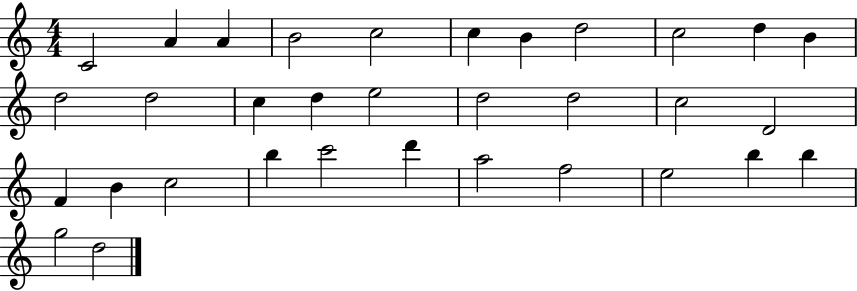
{
  \clef treble
  \numericTimeSignature
  \time 4/4
  \key c \major
  c'2 a'4 a'4 | b'2 c''2 | c''4 b'4 d''2 | c''2 d''4 b'4 | \break d''2 d''2 | c''4 d''4 e''2 | d''2 d''2 | c''2 d'2 | \break f'4 b'4 c''2 | b''4 c'''2 d'''4 | a''2 f''2 | e''2 b''4 b''4 | \break g''2 d''2 | \bar "|."
}